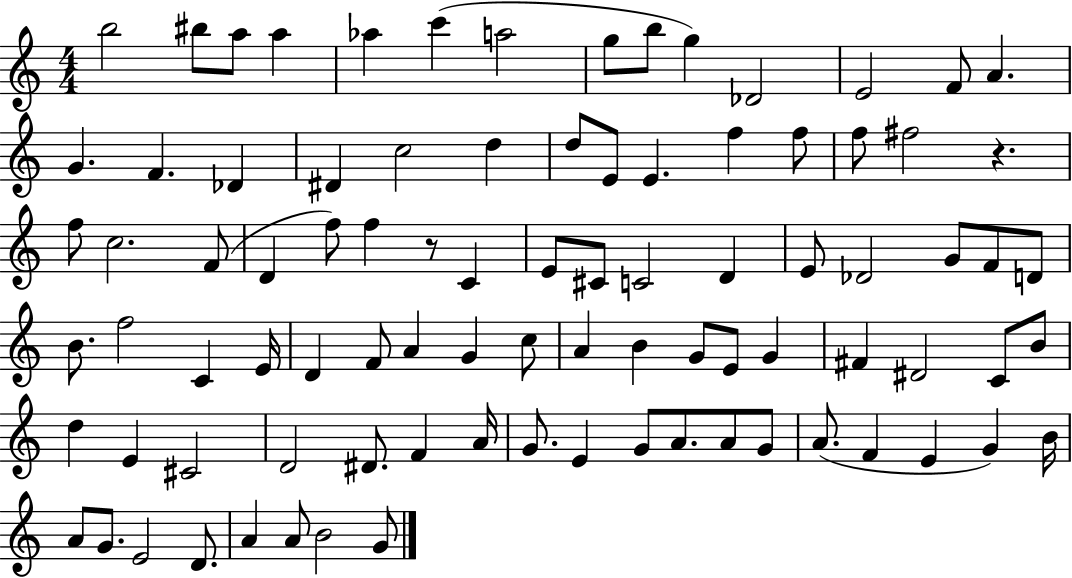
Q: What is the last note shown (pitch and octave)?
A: G4